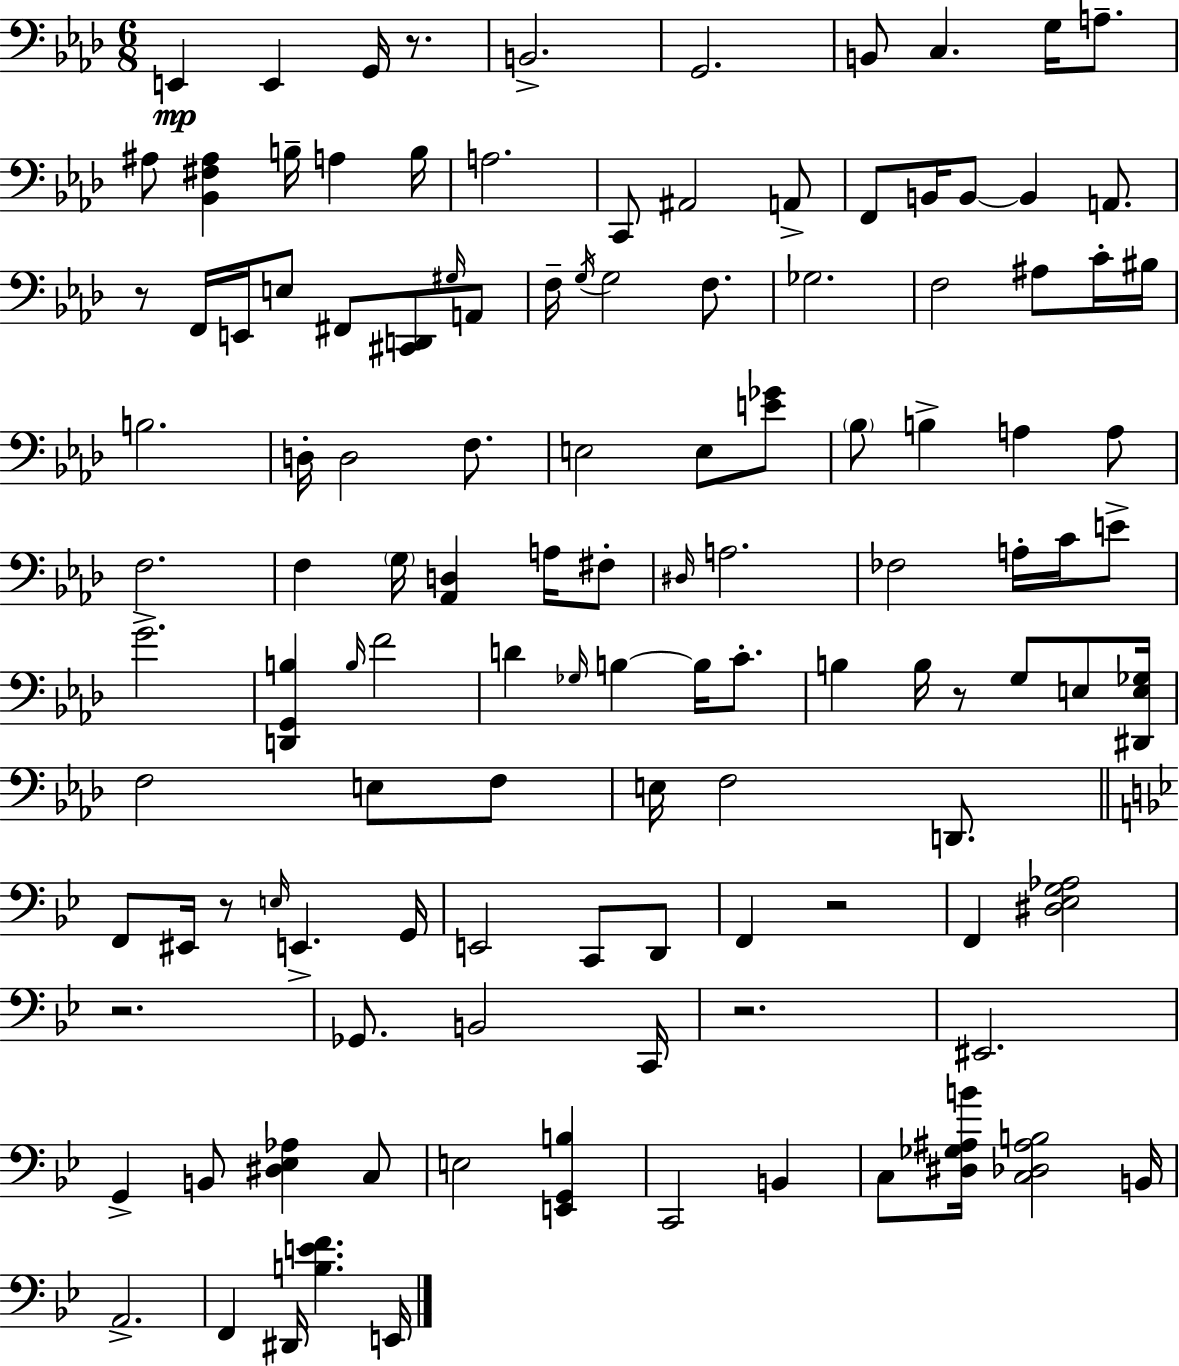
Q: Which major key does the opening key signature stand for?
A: Ab major